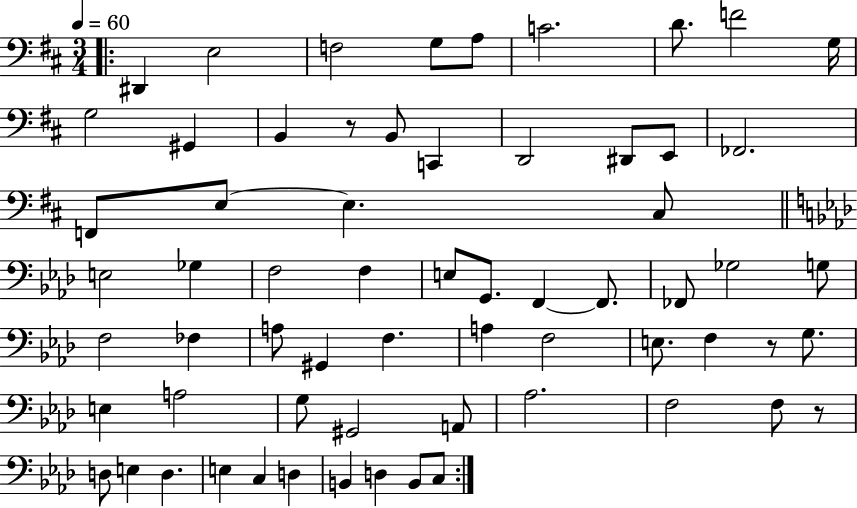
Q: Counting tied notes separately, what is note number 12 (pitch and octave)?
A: B2